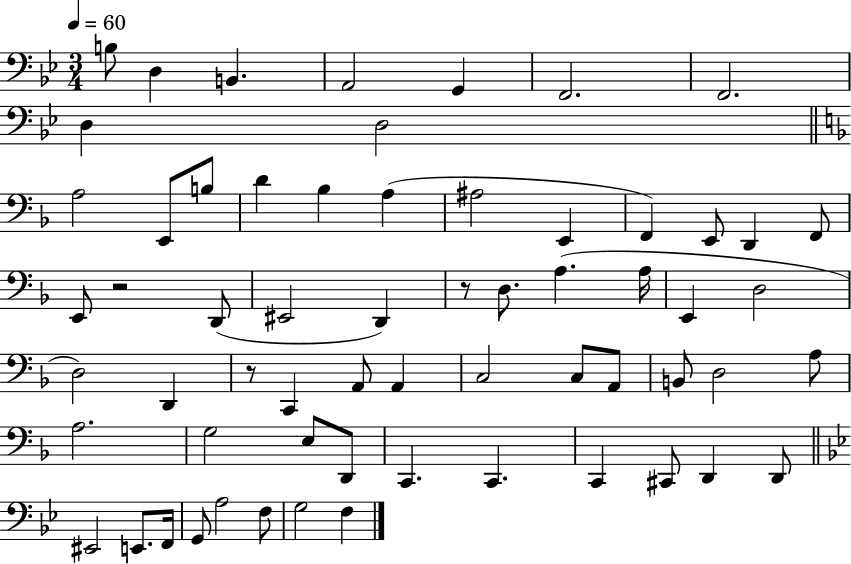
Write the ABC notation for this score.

X:1
T:
M:3/4
L:1/8
Q:1/4=60
K:Bb clef=bass
=B, D,2 =B,,3 | A,,4 G,,2 | F,,6 | F,,6 |
D,2 D,4 ||
K:F clef=bass
A,4 E,, =B, | D2 B,2 (A,2 | ^A,4 E,,2 | F,,2) E,, D,,2 F,, |
E,, z4 (D,, | ^E,,4 D,,2) | z D,3/2 (A,3 A,/2 | E,,2 D,4 |
D,4) D,,2 | z C,,2 A,, A,,2 | C,4 C, A,, | =B,, D,4 A, |
A,6 | G,4 E, D,, | C,,3 C,,3 | C,,2 ^C,, D,,2 D,, ||
K:Bb clef=bass
^E,,4 =E,,3/2 F,,/2 | G,, A,4 F, | G,4 F,2 |]